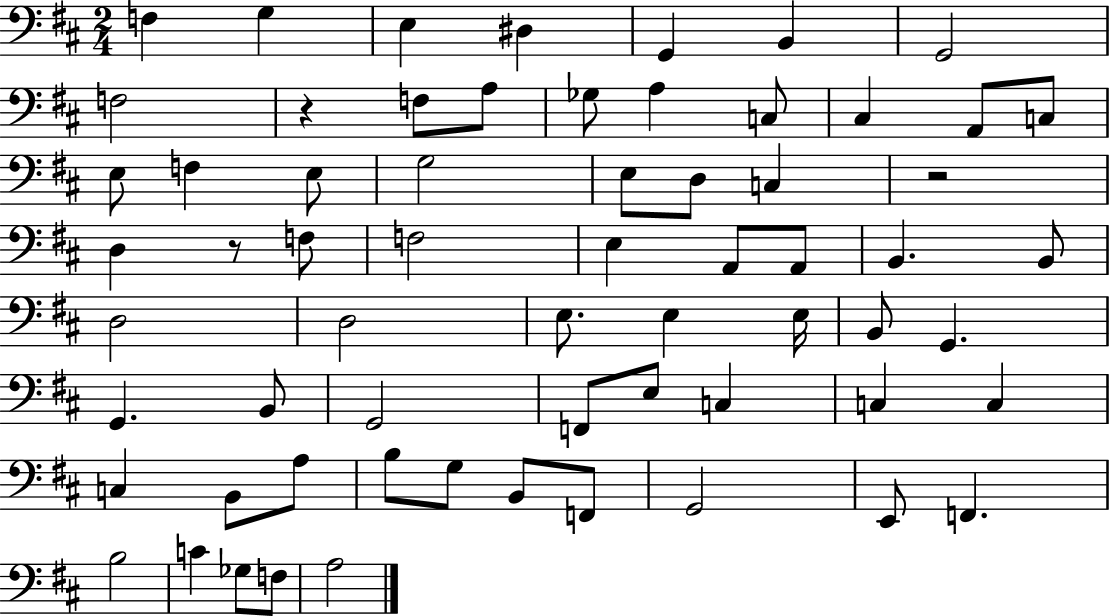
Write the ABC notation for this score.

X:1
T:
M:2/4
L:1/8
K:D clef=bass
=F,2 G,2 | E,2 ^D,2 | G,,2 B,,2 | G,,4 |
=F,4 | z2 =F, A, | _G, A,2 =C, | C,2 A,, =C, |
E, =F,2 E, | G,4 | E, D, =C,2 | z4 |
D,2 z =F, | =F,4 | E,2 A,, A,, | B,,3 B,, |
D,4 | D,4 | E,3/2 E,2 E,/2 | B,, G,,3 |
G,,3 B,, | G,,4 | =F,, E, =C,2 | =C,2 =C,2 |
=C,2 B,, A, | B, G, B,, =F,, | G,,4 | E,, =F,,3 |
B,4 | =C2 _G, =F, | A,4 |]